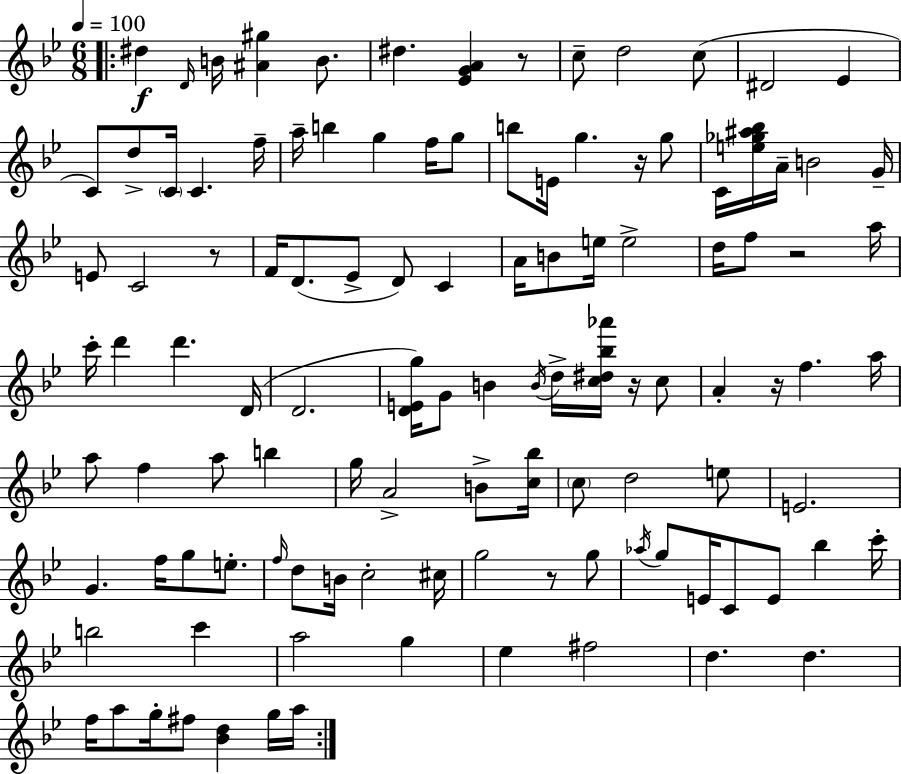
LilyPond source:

{
  \clef treble
  \numericTimeSignature
  \time 6/8
  \key g \minor
  \tempo 4 = 100
  \repeat volta 2 { \bar ".|:" dis''4\f \grace { d'16 } b'16 <ais' gis''>4 b'8. | dis''4. <ees' g' a'>4 r8 | c''8-- d''2 c''8( | dis'2 ees'4 | \break c'8) d''8-> \parenthesize c'16 c'4. f''16-- | a''16-- b''4 g''4 f''16 g''8 | b''8 e'16 g''4. r16 g''8 | c'16 <e'' ges'' ais'' bes''>16 a'16-- b'2 g'16-- | \break e'8 c'2 r8 | f'16 d'8.( ees'8-> d'8) c'4 | a'16 b'8 e''16 e''2-> | d''16 f''8 r2 a''16 | \break c'''16-. d'''4 d'''4. d'16( | d'2. | <d' e' g''>16) g'8 b'4 \acciaccatura { b'16 } d''16-> <c'' dis'' bes'' aes'''>16 r16 c''8 | a'4-. r16 f''4. a''16 | \break a''8 f''4 a''8 b''4 | g''16 a'2-> b'8-> <c'' bes''>16 | \parenthesize c''8 d''2 e''8 | e'2. | \break g'4. f''16 g''8 e''8.-. | \grace { f''16 } d''8 b'16 c''2-. cis''16 | g''2 r8 g''8 | \acciaccatura { aes''16 } g''8 e'16 c'8 e'8 bes''4 c'''16-. | \break b''2 c'''4 | a''2 g''4 | ees''4 fis''2 | d''4. d''4. | \break f''16 a''8 g''16-. fis''8 <bes' d''>4 g''16 a''16 | }
}